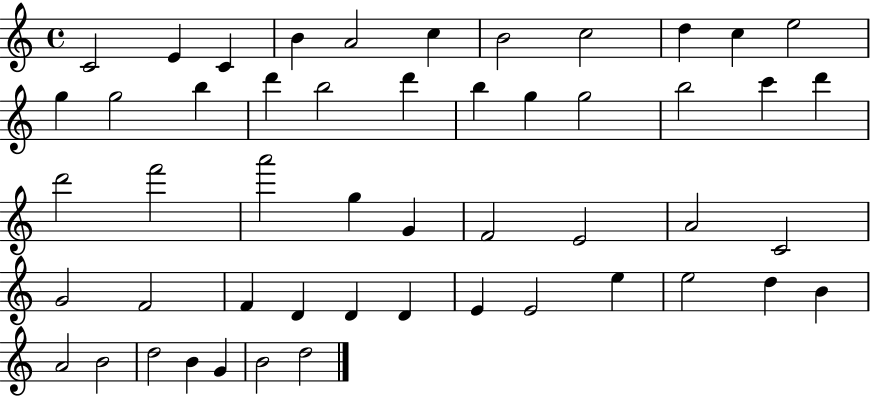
{
  \clef treble
  \time 4/4
  \defaultTimeSignature
  \key c \major
  c'2 e'4 c'4 | b'4 a'2 c''4 | b'2 c''2 | d''4 c''4 e''2 | \break g''4 g''2 b''4 | d'''4 b''2 d'''4 | b''4 g''4 g''2 | b''2 c'''4 d'''4 | \break d'''2 f'''2 | a'''2 g''4 g'4 | f'2 e'2 | a'2 c'2 | \break g'2 f'2 | f'4 d'4 d'4 d'4 | e'4 e'2 e''4 | e''2 d''4 b'4 | \break a'2 b'2 | d''2 b'4 g'4 | b'2 d''2 | \bar "|."
}